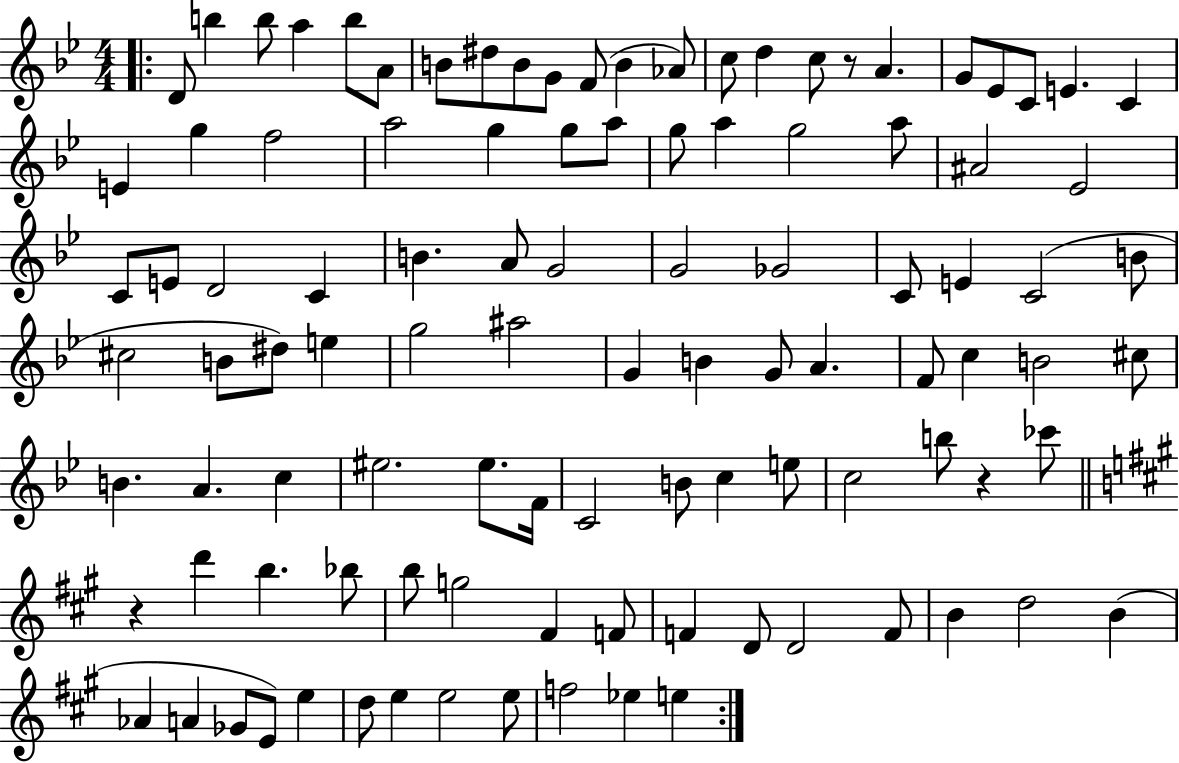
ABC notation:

X:1
T:
M:4/4
L:1/8
K:Bb
|: D =b2 =b a2 =b A | =B ^d =B G (F =B2 _A) | c d2 c z A3 | G E C =E3 C2 |
=E2 g2 f4 | a4 g2 g a | g a2 g4 a | ^A4 E4 |
C =E D4 C2 | =B3 A G4 | G4 _G4 | C =E2 (C4 =B |
^c4 =B ^d) =e2 | g4 ^a4 | G2 =B2 G A3 | F c2 =B4 ^c |
=B3 A3 c2 | ^e6 ^e3/2 F/2 | C4 =B c2 =e | c4 =b z2 _c' ||
K:A
z2 d'2 b3 _b | b =g4 F2 =F | =F2 D D4 =F | B2 d4 (B2 |
_A2 =A2 _G E) e2 | d e2 e4 e | =f4 _e2 =e2 :|